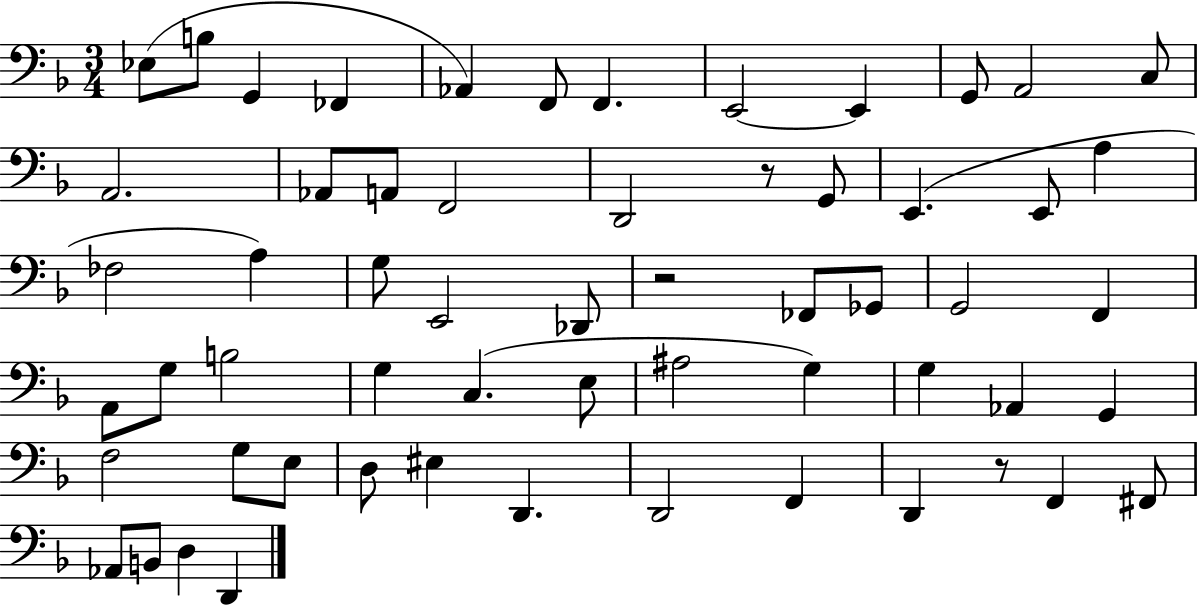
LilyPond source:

{
  \clef bass
  \numericTimeSignature
  \time 3/4
  \key f \major
  ees8( b8 g,4 fes,4 | aes,4) f,8 f,4. | e,2~ e,4 | g,8 a,2 c8 | \break a,2. | aes,8 a,8 f,2 | d,2 r8 g,8 | e,4.( e,8 a4 | \break fes2 a4) | g8 e,2 des,8 | r2 fes,8 ges,8 | g,2 f,4 | \break a,8 g8 b2 | g4 c4.( e8 | ais2 g4) | g4 aes,4 g,4 | \break f2 g8 e8 | d8 eis4 d,4. | d,2 f,4 | d,4 r8 f,4 fis,8 | \break aes,8 b,8 d4 d,4 | \bar "|."
}